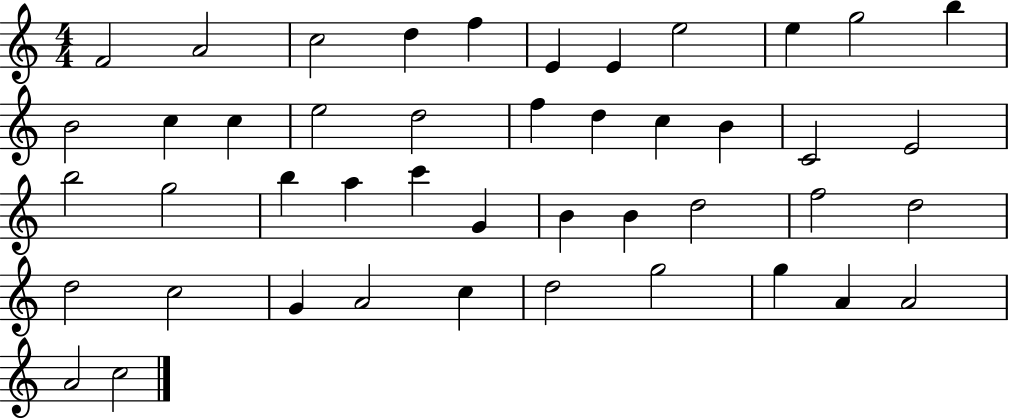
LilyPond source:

{
  \clef treble
  \numericTimeSignature
  \time 4/4
  \key c \major
  f'2 a'2 | c''2 d''4 f''4 | e'4 e'4 e''2 | e''4 g''2 b''4 | \break b'2 c''4 c''4 | e''2 d''2 | f''4 d''4 c''4 b'4 | c'2 e'2 | \break b''2 g''2 | b''4 a''4 c'''4 g'4 | b'4 b'4 d''2 | f''2 d''2 | \break d''2 c''2 | g'4 a'2 c''4 | d''2 g''2 | g''4 a'4 a'2 | \break a'2 c''2 | \bar "|."
}